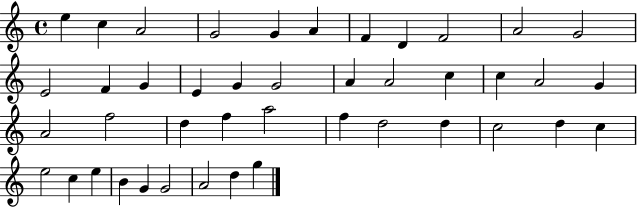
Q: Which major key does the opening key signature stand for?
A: C major